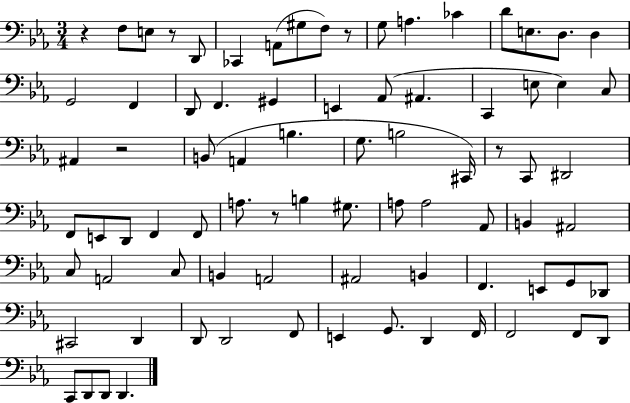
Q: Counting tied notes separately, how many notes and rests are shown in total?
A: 81